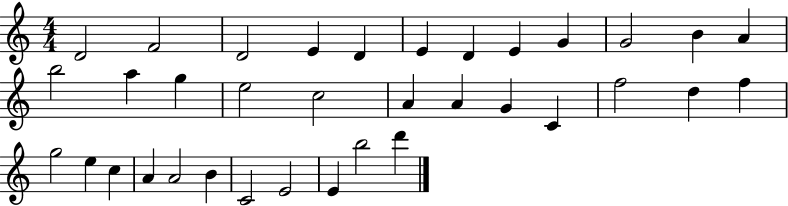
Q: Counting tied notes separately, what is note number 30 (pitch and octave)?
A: B4